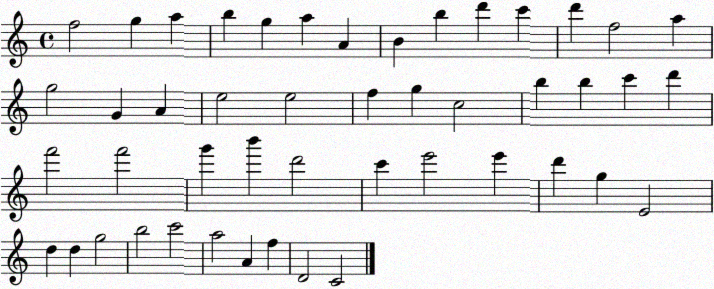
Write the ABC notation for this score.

X:1
T:
M:C
L:1/8
K:C
f4 g2 a2 | b2 g2 a2 A2 | B2 b2 d'2 c'2 | d'2 f4 a2 |
g4 G2 A2 | e4 e4 | f2 g2 c4 | b2 b2 c'2 d'2 |
f'4 f'4 | g'2 b'2 d'4 | c'2 e'4 e'2 | d'2 g2 E4 |
d2 d2 g4 | b4 c'4 | a4 A2 f2 | D4 C4 |]